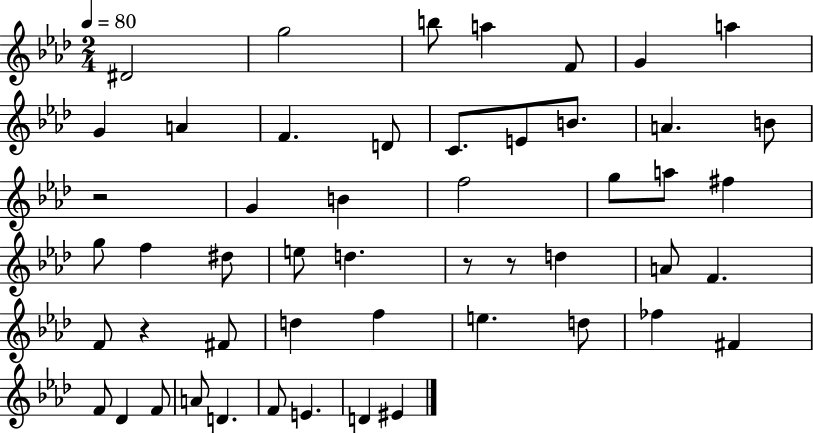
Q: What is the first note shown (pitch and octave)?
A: D#4